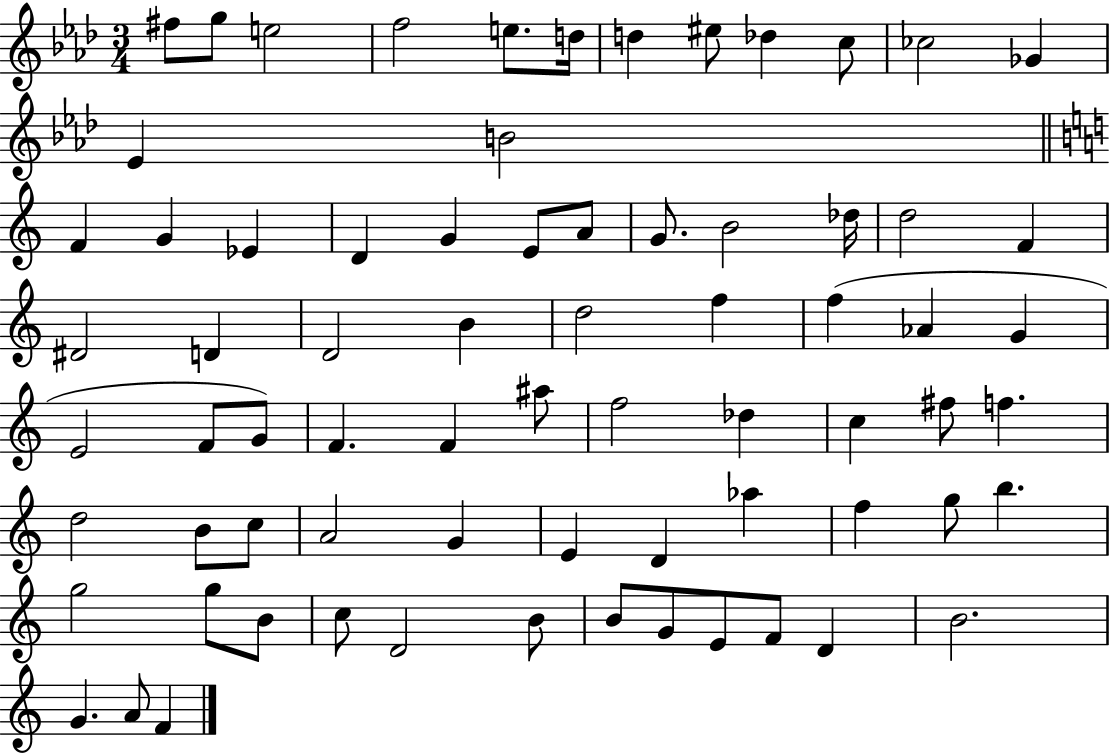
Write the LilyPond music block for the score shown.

{
  \clef treble
  \numericTimeSignature
  \time 3/4
  \key aes \major
  fis''8 g''8 e''2 | f''2 e''8. d''16 | d''4 eis''8 des''4 c''8 | ces''2 ges'4 | \break ees'4 b'2 | \bar "||" \break \key c \major f'4 g'4 ees'4 | d'4 g'4 e'8 a'8 | g'8. b'2 des''16 | d''2 f'4 | \break dis'2 d'4 | d'2 b'4 | d''2 f''4 | f''4( aes'4 g'4 | \break e'2 f'8 g'8) | f'4. f'4 ais''8 | f''2 des''4 | c''4 fis''8 f''4. | \break d''2 b'8 c''8 | a'2 g'4 | e'4 d'4 aes''4 | f''4 g''8 b''4. | \break g''2 g''8 b'8 | c''8 d'2 b'8 | b'8 g'8 e'8 f'8 d'4 | b'2. | \break g'4. a'8 f'4 | \bar "|."
}